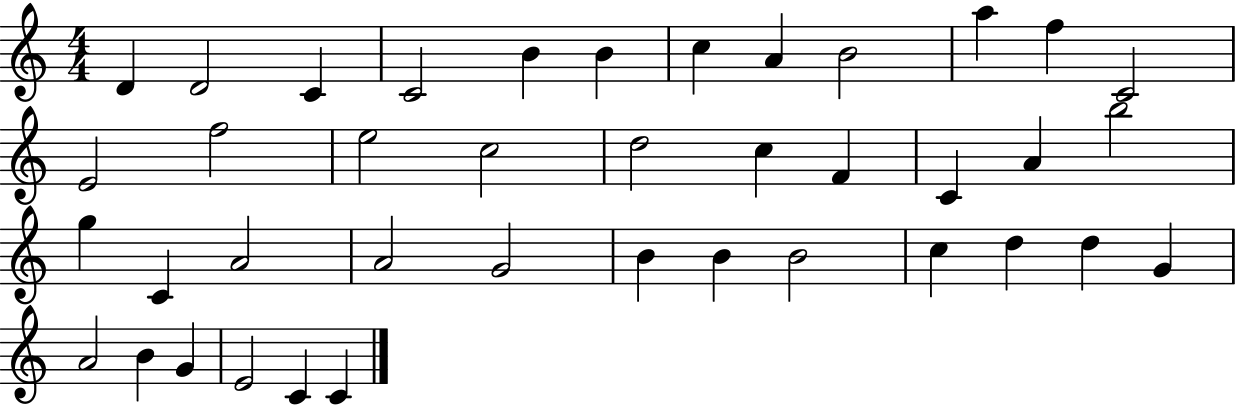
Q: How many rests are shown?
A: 0